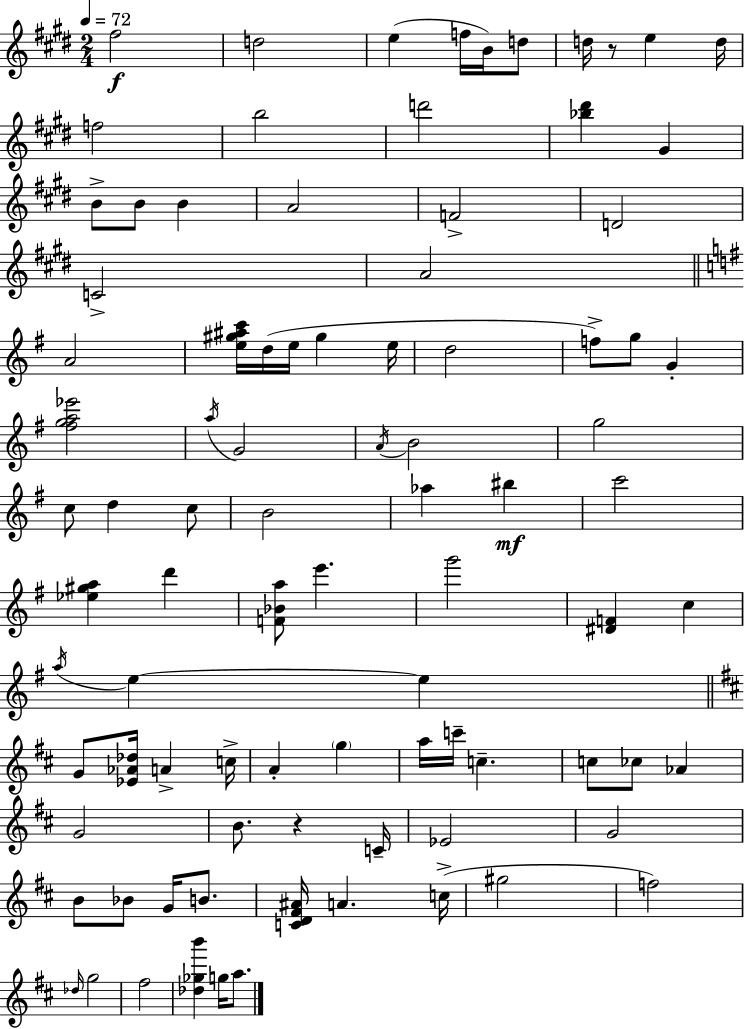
F#5/h D5/h E5/q F5/s B4/s D5/e D5/s R/e E5/q D5/s F5/h B5/h D6/h [Bb5,D#6]/q G#4/q B4/e B4/e B4/q A4/h F4/h D4/h C4/h A4/h A4/h [E5,G#5,A#5,C6]/s D5/s E5/s G#5/q E5/s D5/h F5/e G5/e G4/q [F#5,G5,A5,Eb6]/h {A5/s} G4/h {A4/s} B4/h G5/h C5/e D5/q C5/e B4/h Ab5/q B#5/q C6/h [Eb5,G#5,A5]/q D6/q [F4,Bb4,A5]/e E6/q. G6/h [D#4,F4]/q C5/q {A5/s} E5/q E5/q G4/e [Eb4,Ab4,Db5]/s A4/q C5/s A4/q G5/q A5/s C6/s C5/q. C5/e Cb5/e Ab4/q G4/h B4/e. R/q C4/s Eb4/h G4/h B4/e Bb4/e G4/s B4/e. [C4,D4,F#4,A#4]/s A4/q. C5/s G#5/h F5/h {Db5/s} G5/h F#5/h [Db5,Gb5,B6]/q G5/s A5/e.